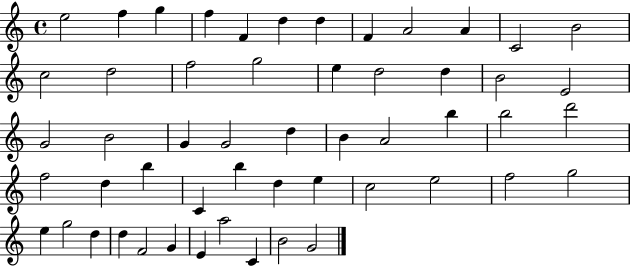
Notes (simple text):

E5/h F5/q G5/q F5/q F4/q D5/q D5/q F4/q A4/h A4/q C4/h B4/h C5/h D5/h F5/h G5/h E5/q D5/h D5/q B4/h E4/h G4/h B4/h G4/q G4/h D5/q B4/q A4/h B5/q B5/h D6/h F5/h D5/q B5/q C4/q B5/q D5/q E5/q C5/h E5/h F5/h G5/h E5/q G5/h D5/q D5/q F4/h G4/q E4/q A5/h C4/q B4/h G4/h